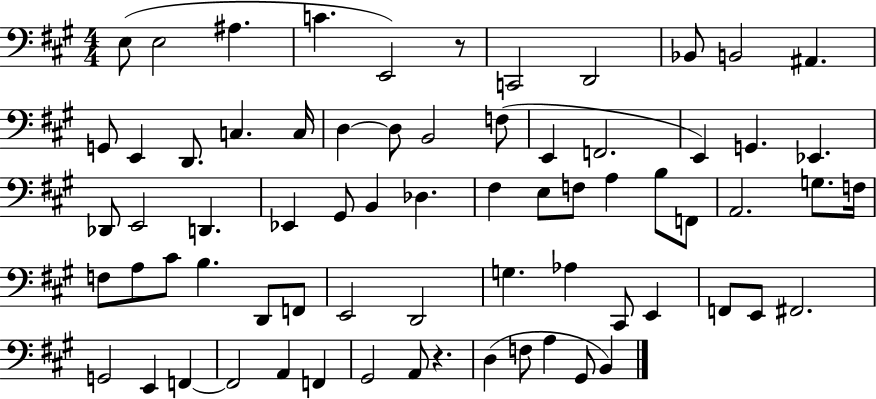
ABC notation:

X:1
T:
M:4/4
L:1/8
K:A clef=bass
(E, E,4 ^A,3 | =C3 E,,4) z | =C,,4 D,,4 | _B,, =B,,4 ^A,,3 |
=G,, E,,2 D,,3/2 =C,3 =C,/2 | D,2- D, B,,4 (=F, | E,,2 =F,,6 | E,,2) =G,,3 _E,,3 |
_D,, E,,4 =D,,3 | _E,,2 G,, B,,2 _D,3 | F,2 E, =F, A,2 B, =F,, | A,,6 =G,3/2 =F,/2 |
=F, A, C B,3 D,, =F,, | E,,4 D,,4 | =G,3 _A,2 C,, E,,2 | =F,, E,, ^F,,6 |
=G,,4 E,,2 =F,,2- | =F,,4 A,,2 =F,,2 | G,,4 A,, z3 | (D,2 =F, A,2 G,, B,,2) |]